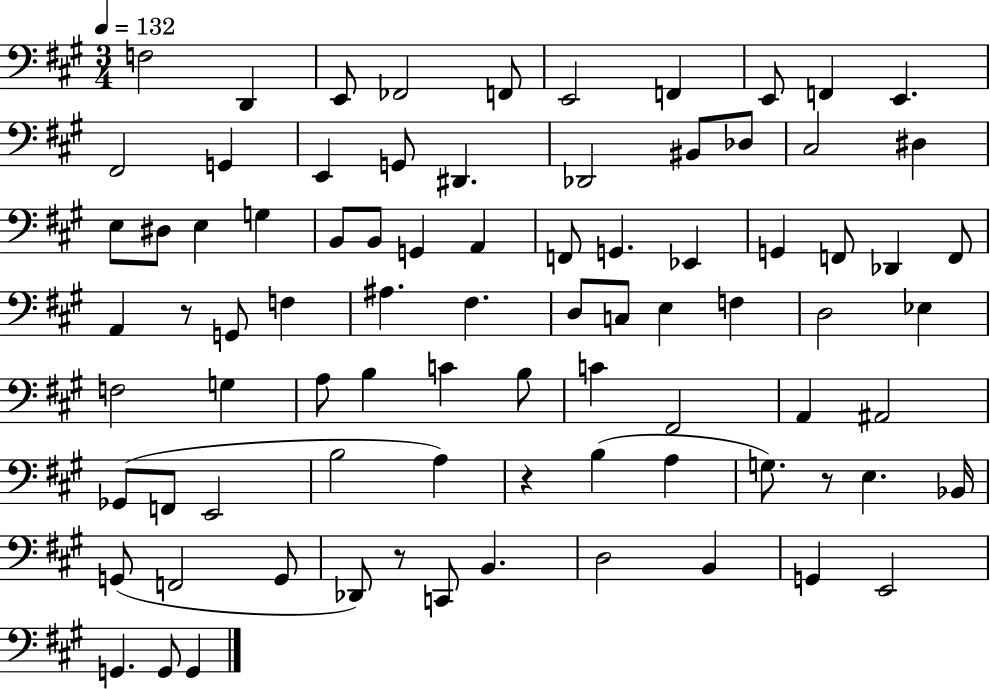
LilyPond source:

{
  \clef bass
  \numericTimeSignature
  \time 3/4
  \key a \major
  \tempo 4 = 132
  f2 d,4 | e,8 fes,2 f,8 | e,2 f,4 | e,8 f,4 e,4. | \break fis,2 g,4 | e,4 g,8 dis,4. | des,2 bis,8 des8 | cis2 dis4 | \break e8 dis8 e4 g4 | b,8 b,8 g,4 a,4 | f,8 g,4. ees,4 | g,4 f,8 des,4 f,8 | \break a,4 r8 g,8 f4 | ais4. fis4. | d8 c8 e4 f4 | d2 ees4 | \break f2 g4 | a8 b4 c'4 b8 | c'4 fis,2 | a,4 ais,2 | \break ges,8( f,8 e,2 | b2 a4) | r4 b4( a4 | g8.) r8 e4. bes,16 | \break g,8( f,2 g,8 | des,8) r8 c,8 b,4. | d2 b,4 | g,4 e,2 | \break g,4. g,8 g,4 | \bar "|."
}